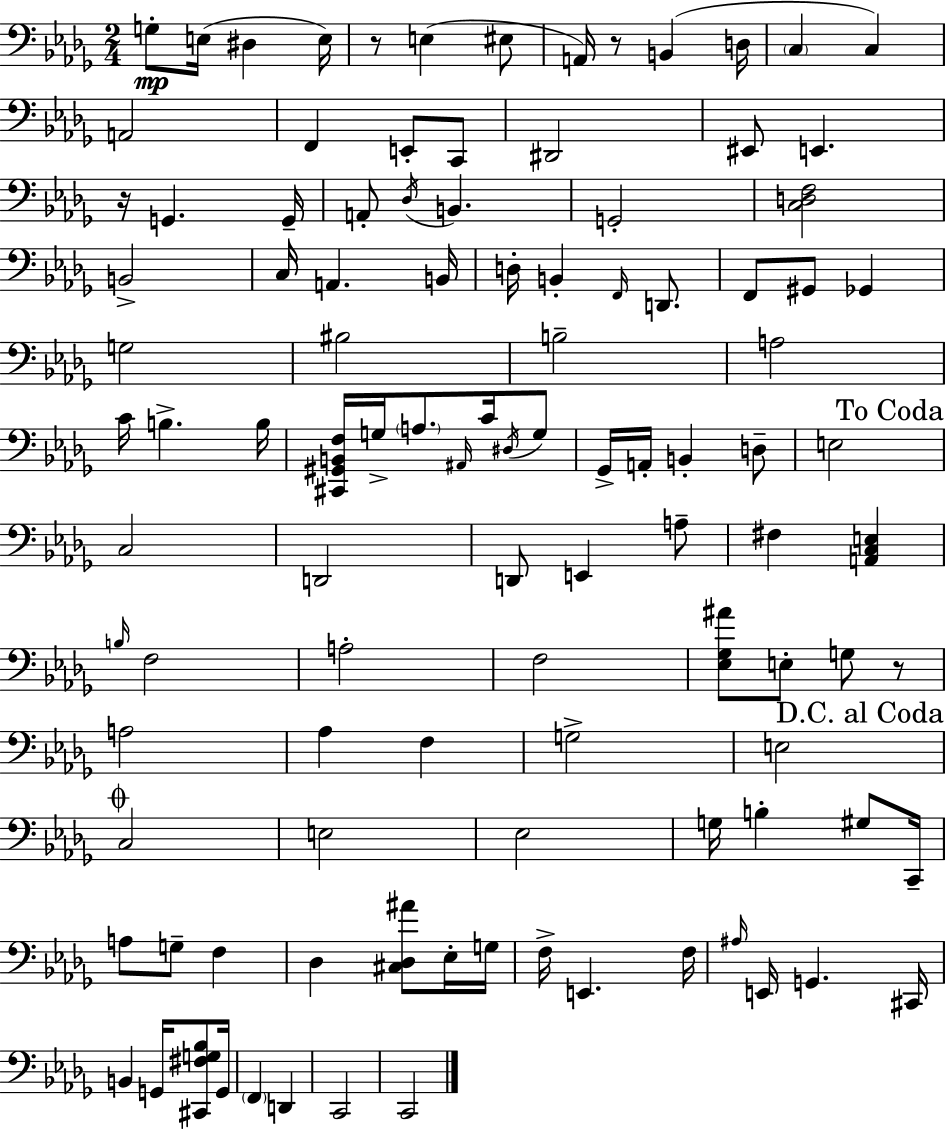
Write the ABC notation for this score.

X:1
T:
M:2/4
L:1/8
K:Bbm clef=bass
!mp!.=G, (=E,/2 ^D,2 =E,/2) | z (=E,2 ^E, | =A,,/2) z (=B,,2 =D,/2 | C,2 C,2) |
=A,,4 | F,,2 .=E,, C,, | ^D,,4 | ^E,, =E,,3 |
z/2 =G,,3 !tenuto!=G,,/2 | .=A,, {/D,/2} =B,,3 | .=G,,4 | [C,=D,F,]4 |
!accent!=B,,4 | C,/2 =A,,3 =B,,/2 | .=D,/2 .=B,,2 {F,,/2} =D,,3/2 | F,, ^G,, _G,,2 |
=G,4 | ^B,4 | !tenuto!=B,4 | =A,4 |
C/2 !accent!=B,3 =B,/2 | [^C,,^G,,=B,,F,]/2 !accent!=G,/2 =A,3/2 {^A,,/2} =C/2 {/^D,/2} =G, | !accent!G,,/2 .=A,,/2 .=B,,2 !tenuto!=D, | =E,4 "^To Coda"|
C,4 | =D,,4 | =D,, =E,,2 !tenuto!=A, | ^F,2 [=A,,C,=E,]2 |
{=B,/2} F,4 | .=A,4 | F,4 | [E,G,^A] .=E, =G, z |
=A,4 | A,2 F,2 | !accent!=G,4 | =E,4 "^D.C. al Coda"|
!coda!C,4 | =E,4 | E,4 | =G,/2 .=B,2 ^G, !tenuto!C,,/2 |
=A, !tenuto!=G, F,2 | D,2 [^C,D,^A] .E,/2 =G,/2 | !accent!F,/2 =E,,3 F,/2 | {^A,/2} =E,,/2 =G,,3 ^C,,/2 |
=B,,2 =G,,/2 [^C,,^F,=G,_B,] =G,,/2 | F,,2 =D,,2 | C,,4 | C,,4 |]